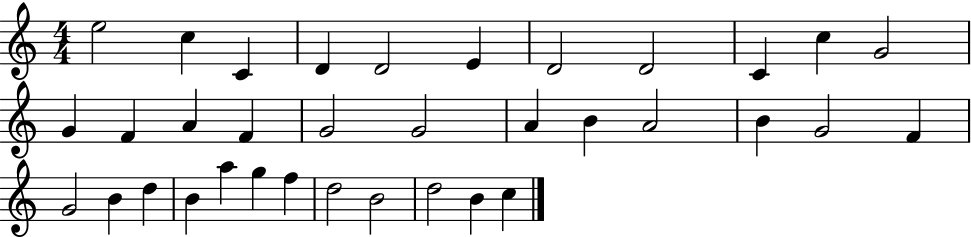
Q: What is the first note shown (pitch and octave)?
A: E5